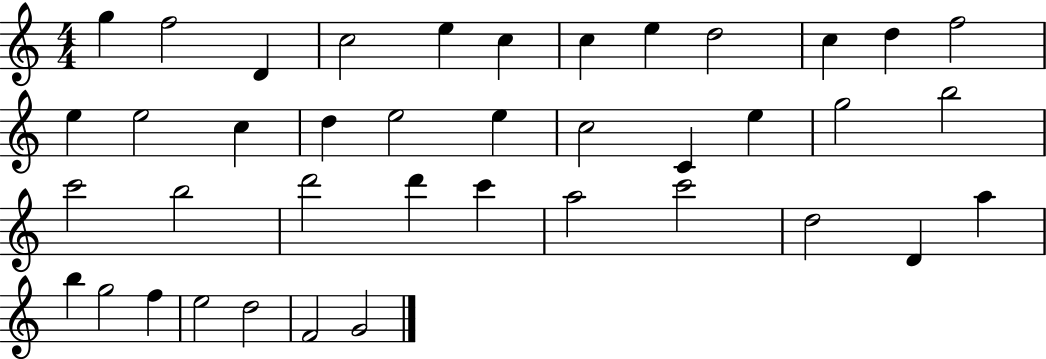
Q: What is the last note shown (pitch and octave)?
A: G4